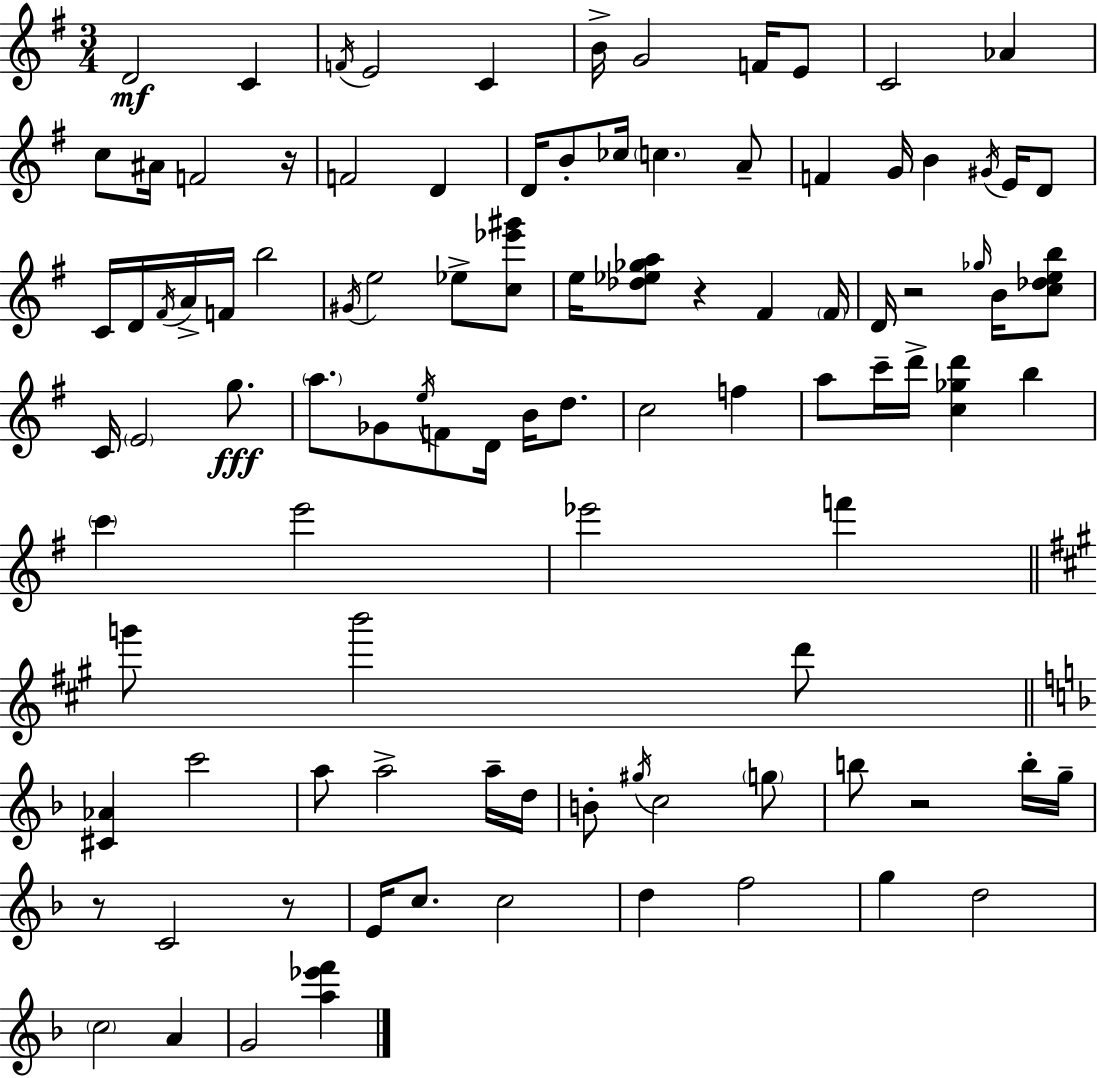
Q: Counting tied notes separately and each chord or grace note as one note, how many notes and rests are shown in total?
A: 100